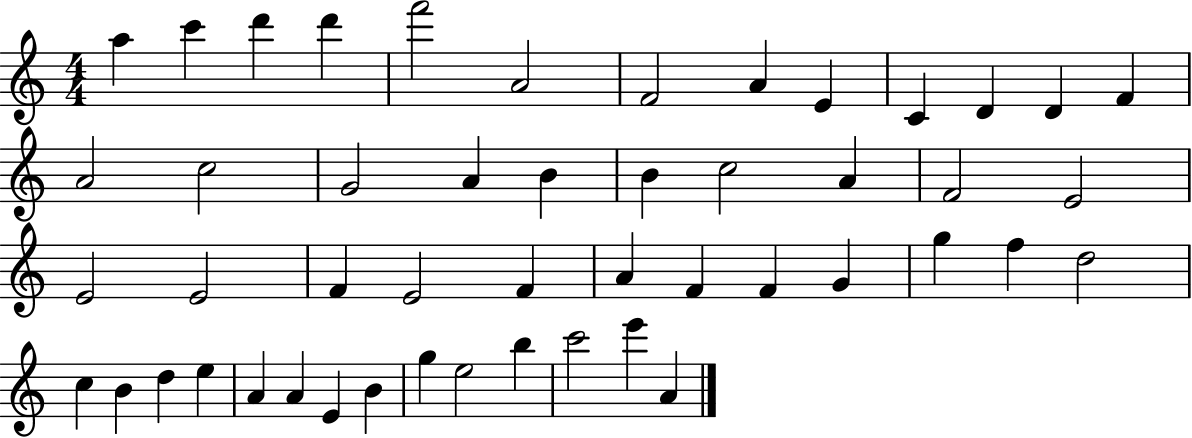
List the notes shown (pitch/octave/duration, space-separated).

A5/q C6/q D6/q D6/q F6/h A4/h F4/h A4/q E4/q C4/q D4/q D4/q F4/q A4/h C5/h G4/h A4/q B4/q B4/q C5/h A4/q F4/h E4/h E4/h E4/h F4/q E4/h F4/q A4/q F4/q F4/q G4/q G5/q F5/q D5/h C5/q B4/q D5/q E5/q A4/q A4/q E4/q B4/q G5/q E5/h B5/q C6/h E6/q A4/q